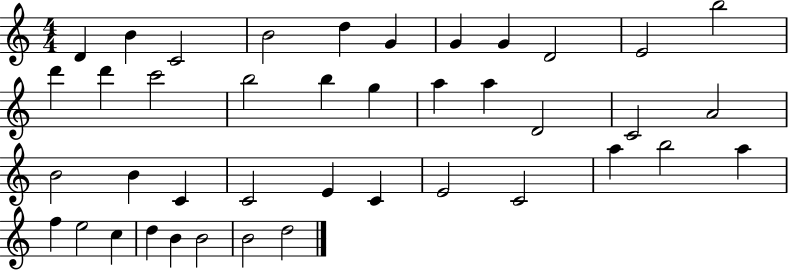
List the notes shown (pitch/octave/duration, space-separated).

D4/q B4/q C4/h B4/h D5/q G4/q G4/q G4/q D4/h E4/h B5/h D6/q D6/q C6/h B5/h B5/q G5/q A5/q A5/q D4/h C4/h A4/h B4/h B4/q C4/q C4/h E4/q C4/q E4/h C4/h A5/q B5/h A5/q F5/q E5/h C5/q D5/q B4/q B4/h B4/h D5/h